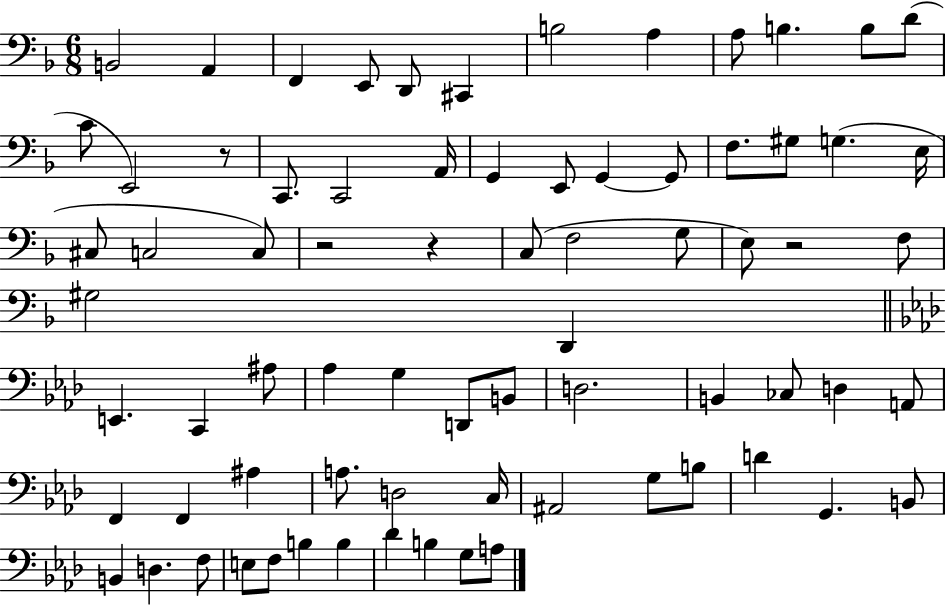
X:1
T:
M:6/8
L:1/8
K:F clef=bass
=B,,4 A,,2 | F,,2 E,, D,, ^C,,2 | =B,4 A,2 | A, =B,3 =B, (D |
C E,,4) z | C,,3/2 C,,4 A,,/2 | G,,2 E,, G,,2- G,, | F,3/2 ^G, (=G,3 E,/2 |
^C, =C,4 =C,) | z4 z2 | (C, F,4 G, | E,) z4 F, |
^G,4 D,,2 ||
K:Fm clef=bass
=E,,3 C,,2 ^A, | A,2 G,2 =D,, =B,, | =D,6 | =B,,2 _C, =D,2 =A,, |
F,,2 F,,2 ^A,2 | =A,3/2 =D,4 C,/2 | ^A,,4 G, =B, | =D2 G,,3 =B,, |
=B,,2 =D,3 F, | =E, F, =B,2 =B,2 | D2 =B,2 G, =A, |]